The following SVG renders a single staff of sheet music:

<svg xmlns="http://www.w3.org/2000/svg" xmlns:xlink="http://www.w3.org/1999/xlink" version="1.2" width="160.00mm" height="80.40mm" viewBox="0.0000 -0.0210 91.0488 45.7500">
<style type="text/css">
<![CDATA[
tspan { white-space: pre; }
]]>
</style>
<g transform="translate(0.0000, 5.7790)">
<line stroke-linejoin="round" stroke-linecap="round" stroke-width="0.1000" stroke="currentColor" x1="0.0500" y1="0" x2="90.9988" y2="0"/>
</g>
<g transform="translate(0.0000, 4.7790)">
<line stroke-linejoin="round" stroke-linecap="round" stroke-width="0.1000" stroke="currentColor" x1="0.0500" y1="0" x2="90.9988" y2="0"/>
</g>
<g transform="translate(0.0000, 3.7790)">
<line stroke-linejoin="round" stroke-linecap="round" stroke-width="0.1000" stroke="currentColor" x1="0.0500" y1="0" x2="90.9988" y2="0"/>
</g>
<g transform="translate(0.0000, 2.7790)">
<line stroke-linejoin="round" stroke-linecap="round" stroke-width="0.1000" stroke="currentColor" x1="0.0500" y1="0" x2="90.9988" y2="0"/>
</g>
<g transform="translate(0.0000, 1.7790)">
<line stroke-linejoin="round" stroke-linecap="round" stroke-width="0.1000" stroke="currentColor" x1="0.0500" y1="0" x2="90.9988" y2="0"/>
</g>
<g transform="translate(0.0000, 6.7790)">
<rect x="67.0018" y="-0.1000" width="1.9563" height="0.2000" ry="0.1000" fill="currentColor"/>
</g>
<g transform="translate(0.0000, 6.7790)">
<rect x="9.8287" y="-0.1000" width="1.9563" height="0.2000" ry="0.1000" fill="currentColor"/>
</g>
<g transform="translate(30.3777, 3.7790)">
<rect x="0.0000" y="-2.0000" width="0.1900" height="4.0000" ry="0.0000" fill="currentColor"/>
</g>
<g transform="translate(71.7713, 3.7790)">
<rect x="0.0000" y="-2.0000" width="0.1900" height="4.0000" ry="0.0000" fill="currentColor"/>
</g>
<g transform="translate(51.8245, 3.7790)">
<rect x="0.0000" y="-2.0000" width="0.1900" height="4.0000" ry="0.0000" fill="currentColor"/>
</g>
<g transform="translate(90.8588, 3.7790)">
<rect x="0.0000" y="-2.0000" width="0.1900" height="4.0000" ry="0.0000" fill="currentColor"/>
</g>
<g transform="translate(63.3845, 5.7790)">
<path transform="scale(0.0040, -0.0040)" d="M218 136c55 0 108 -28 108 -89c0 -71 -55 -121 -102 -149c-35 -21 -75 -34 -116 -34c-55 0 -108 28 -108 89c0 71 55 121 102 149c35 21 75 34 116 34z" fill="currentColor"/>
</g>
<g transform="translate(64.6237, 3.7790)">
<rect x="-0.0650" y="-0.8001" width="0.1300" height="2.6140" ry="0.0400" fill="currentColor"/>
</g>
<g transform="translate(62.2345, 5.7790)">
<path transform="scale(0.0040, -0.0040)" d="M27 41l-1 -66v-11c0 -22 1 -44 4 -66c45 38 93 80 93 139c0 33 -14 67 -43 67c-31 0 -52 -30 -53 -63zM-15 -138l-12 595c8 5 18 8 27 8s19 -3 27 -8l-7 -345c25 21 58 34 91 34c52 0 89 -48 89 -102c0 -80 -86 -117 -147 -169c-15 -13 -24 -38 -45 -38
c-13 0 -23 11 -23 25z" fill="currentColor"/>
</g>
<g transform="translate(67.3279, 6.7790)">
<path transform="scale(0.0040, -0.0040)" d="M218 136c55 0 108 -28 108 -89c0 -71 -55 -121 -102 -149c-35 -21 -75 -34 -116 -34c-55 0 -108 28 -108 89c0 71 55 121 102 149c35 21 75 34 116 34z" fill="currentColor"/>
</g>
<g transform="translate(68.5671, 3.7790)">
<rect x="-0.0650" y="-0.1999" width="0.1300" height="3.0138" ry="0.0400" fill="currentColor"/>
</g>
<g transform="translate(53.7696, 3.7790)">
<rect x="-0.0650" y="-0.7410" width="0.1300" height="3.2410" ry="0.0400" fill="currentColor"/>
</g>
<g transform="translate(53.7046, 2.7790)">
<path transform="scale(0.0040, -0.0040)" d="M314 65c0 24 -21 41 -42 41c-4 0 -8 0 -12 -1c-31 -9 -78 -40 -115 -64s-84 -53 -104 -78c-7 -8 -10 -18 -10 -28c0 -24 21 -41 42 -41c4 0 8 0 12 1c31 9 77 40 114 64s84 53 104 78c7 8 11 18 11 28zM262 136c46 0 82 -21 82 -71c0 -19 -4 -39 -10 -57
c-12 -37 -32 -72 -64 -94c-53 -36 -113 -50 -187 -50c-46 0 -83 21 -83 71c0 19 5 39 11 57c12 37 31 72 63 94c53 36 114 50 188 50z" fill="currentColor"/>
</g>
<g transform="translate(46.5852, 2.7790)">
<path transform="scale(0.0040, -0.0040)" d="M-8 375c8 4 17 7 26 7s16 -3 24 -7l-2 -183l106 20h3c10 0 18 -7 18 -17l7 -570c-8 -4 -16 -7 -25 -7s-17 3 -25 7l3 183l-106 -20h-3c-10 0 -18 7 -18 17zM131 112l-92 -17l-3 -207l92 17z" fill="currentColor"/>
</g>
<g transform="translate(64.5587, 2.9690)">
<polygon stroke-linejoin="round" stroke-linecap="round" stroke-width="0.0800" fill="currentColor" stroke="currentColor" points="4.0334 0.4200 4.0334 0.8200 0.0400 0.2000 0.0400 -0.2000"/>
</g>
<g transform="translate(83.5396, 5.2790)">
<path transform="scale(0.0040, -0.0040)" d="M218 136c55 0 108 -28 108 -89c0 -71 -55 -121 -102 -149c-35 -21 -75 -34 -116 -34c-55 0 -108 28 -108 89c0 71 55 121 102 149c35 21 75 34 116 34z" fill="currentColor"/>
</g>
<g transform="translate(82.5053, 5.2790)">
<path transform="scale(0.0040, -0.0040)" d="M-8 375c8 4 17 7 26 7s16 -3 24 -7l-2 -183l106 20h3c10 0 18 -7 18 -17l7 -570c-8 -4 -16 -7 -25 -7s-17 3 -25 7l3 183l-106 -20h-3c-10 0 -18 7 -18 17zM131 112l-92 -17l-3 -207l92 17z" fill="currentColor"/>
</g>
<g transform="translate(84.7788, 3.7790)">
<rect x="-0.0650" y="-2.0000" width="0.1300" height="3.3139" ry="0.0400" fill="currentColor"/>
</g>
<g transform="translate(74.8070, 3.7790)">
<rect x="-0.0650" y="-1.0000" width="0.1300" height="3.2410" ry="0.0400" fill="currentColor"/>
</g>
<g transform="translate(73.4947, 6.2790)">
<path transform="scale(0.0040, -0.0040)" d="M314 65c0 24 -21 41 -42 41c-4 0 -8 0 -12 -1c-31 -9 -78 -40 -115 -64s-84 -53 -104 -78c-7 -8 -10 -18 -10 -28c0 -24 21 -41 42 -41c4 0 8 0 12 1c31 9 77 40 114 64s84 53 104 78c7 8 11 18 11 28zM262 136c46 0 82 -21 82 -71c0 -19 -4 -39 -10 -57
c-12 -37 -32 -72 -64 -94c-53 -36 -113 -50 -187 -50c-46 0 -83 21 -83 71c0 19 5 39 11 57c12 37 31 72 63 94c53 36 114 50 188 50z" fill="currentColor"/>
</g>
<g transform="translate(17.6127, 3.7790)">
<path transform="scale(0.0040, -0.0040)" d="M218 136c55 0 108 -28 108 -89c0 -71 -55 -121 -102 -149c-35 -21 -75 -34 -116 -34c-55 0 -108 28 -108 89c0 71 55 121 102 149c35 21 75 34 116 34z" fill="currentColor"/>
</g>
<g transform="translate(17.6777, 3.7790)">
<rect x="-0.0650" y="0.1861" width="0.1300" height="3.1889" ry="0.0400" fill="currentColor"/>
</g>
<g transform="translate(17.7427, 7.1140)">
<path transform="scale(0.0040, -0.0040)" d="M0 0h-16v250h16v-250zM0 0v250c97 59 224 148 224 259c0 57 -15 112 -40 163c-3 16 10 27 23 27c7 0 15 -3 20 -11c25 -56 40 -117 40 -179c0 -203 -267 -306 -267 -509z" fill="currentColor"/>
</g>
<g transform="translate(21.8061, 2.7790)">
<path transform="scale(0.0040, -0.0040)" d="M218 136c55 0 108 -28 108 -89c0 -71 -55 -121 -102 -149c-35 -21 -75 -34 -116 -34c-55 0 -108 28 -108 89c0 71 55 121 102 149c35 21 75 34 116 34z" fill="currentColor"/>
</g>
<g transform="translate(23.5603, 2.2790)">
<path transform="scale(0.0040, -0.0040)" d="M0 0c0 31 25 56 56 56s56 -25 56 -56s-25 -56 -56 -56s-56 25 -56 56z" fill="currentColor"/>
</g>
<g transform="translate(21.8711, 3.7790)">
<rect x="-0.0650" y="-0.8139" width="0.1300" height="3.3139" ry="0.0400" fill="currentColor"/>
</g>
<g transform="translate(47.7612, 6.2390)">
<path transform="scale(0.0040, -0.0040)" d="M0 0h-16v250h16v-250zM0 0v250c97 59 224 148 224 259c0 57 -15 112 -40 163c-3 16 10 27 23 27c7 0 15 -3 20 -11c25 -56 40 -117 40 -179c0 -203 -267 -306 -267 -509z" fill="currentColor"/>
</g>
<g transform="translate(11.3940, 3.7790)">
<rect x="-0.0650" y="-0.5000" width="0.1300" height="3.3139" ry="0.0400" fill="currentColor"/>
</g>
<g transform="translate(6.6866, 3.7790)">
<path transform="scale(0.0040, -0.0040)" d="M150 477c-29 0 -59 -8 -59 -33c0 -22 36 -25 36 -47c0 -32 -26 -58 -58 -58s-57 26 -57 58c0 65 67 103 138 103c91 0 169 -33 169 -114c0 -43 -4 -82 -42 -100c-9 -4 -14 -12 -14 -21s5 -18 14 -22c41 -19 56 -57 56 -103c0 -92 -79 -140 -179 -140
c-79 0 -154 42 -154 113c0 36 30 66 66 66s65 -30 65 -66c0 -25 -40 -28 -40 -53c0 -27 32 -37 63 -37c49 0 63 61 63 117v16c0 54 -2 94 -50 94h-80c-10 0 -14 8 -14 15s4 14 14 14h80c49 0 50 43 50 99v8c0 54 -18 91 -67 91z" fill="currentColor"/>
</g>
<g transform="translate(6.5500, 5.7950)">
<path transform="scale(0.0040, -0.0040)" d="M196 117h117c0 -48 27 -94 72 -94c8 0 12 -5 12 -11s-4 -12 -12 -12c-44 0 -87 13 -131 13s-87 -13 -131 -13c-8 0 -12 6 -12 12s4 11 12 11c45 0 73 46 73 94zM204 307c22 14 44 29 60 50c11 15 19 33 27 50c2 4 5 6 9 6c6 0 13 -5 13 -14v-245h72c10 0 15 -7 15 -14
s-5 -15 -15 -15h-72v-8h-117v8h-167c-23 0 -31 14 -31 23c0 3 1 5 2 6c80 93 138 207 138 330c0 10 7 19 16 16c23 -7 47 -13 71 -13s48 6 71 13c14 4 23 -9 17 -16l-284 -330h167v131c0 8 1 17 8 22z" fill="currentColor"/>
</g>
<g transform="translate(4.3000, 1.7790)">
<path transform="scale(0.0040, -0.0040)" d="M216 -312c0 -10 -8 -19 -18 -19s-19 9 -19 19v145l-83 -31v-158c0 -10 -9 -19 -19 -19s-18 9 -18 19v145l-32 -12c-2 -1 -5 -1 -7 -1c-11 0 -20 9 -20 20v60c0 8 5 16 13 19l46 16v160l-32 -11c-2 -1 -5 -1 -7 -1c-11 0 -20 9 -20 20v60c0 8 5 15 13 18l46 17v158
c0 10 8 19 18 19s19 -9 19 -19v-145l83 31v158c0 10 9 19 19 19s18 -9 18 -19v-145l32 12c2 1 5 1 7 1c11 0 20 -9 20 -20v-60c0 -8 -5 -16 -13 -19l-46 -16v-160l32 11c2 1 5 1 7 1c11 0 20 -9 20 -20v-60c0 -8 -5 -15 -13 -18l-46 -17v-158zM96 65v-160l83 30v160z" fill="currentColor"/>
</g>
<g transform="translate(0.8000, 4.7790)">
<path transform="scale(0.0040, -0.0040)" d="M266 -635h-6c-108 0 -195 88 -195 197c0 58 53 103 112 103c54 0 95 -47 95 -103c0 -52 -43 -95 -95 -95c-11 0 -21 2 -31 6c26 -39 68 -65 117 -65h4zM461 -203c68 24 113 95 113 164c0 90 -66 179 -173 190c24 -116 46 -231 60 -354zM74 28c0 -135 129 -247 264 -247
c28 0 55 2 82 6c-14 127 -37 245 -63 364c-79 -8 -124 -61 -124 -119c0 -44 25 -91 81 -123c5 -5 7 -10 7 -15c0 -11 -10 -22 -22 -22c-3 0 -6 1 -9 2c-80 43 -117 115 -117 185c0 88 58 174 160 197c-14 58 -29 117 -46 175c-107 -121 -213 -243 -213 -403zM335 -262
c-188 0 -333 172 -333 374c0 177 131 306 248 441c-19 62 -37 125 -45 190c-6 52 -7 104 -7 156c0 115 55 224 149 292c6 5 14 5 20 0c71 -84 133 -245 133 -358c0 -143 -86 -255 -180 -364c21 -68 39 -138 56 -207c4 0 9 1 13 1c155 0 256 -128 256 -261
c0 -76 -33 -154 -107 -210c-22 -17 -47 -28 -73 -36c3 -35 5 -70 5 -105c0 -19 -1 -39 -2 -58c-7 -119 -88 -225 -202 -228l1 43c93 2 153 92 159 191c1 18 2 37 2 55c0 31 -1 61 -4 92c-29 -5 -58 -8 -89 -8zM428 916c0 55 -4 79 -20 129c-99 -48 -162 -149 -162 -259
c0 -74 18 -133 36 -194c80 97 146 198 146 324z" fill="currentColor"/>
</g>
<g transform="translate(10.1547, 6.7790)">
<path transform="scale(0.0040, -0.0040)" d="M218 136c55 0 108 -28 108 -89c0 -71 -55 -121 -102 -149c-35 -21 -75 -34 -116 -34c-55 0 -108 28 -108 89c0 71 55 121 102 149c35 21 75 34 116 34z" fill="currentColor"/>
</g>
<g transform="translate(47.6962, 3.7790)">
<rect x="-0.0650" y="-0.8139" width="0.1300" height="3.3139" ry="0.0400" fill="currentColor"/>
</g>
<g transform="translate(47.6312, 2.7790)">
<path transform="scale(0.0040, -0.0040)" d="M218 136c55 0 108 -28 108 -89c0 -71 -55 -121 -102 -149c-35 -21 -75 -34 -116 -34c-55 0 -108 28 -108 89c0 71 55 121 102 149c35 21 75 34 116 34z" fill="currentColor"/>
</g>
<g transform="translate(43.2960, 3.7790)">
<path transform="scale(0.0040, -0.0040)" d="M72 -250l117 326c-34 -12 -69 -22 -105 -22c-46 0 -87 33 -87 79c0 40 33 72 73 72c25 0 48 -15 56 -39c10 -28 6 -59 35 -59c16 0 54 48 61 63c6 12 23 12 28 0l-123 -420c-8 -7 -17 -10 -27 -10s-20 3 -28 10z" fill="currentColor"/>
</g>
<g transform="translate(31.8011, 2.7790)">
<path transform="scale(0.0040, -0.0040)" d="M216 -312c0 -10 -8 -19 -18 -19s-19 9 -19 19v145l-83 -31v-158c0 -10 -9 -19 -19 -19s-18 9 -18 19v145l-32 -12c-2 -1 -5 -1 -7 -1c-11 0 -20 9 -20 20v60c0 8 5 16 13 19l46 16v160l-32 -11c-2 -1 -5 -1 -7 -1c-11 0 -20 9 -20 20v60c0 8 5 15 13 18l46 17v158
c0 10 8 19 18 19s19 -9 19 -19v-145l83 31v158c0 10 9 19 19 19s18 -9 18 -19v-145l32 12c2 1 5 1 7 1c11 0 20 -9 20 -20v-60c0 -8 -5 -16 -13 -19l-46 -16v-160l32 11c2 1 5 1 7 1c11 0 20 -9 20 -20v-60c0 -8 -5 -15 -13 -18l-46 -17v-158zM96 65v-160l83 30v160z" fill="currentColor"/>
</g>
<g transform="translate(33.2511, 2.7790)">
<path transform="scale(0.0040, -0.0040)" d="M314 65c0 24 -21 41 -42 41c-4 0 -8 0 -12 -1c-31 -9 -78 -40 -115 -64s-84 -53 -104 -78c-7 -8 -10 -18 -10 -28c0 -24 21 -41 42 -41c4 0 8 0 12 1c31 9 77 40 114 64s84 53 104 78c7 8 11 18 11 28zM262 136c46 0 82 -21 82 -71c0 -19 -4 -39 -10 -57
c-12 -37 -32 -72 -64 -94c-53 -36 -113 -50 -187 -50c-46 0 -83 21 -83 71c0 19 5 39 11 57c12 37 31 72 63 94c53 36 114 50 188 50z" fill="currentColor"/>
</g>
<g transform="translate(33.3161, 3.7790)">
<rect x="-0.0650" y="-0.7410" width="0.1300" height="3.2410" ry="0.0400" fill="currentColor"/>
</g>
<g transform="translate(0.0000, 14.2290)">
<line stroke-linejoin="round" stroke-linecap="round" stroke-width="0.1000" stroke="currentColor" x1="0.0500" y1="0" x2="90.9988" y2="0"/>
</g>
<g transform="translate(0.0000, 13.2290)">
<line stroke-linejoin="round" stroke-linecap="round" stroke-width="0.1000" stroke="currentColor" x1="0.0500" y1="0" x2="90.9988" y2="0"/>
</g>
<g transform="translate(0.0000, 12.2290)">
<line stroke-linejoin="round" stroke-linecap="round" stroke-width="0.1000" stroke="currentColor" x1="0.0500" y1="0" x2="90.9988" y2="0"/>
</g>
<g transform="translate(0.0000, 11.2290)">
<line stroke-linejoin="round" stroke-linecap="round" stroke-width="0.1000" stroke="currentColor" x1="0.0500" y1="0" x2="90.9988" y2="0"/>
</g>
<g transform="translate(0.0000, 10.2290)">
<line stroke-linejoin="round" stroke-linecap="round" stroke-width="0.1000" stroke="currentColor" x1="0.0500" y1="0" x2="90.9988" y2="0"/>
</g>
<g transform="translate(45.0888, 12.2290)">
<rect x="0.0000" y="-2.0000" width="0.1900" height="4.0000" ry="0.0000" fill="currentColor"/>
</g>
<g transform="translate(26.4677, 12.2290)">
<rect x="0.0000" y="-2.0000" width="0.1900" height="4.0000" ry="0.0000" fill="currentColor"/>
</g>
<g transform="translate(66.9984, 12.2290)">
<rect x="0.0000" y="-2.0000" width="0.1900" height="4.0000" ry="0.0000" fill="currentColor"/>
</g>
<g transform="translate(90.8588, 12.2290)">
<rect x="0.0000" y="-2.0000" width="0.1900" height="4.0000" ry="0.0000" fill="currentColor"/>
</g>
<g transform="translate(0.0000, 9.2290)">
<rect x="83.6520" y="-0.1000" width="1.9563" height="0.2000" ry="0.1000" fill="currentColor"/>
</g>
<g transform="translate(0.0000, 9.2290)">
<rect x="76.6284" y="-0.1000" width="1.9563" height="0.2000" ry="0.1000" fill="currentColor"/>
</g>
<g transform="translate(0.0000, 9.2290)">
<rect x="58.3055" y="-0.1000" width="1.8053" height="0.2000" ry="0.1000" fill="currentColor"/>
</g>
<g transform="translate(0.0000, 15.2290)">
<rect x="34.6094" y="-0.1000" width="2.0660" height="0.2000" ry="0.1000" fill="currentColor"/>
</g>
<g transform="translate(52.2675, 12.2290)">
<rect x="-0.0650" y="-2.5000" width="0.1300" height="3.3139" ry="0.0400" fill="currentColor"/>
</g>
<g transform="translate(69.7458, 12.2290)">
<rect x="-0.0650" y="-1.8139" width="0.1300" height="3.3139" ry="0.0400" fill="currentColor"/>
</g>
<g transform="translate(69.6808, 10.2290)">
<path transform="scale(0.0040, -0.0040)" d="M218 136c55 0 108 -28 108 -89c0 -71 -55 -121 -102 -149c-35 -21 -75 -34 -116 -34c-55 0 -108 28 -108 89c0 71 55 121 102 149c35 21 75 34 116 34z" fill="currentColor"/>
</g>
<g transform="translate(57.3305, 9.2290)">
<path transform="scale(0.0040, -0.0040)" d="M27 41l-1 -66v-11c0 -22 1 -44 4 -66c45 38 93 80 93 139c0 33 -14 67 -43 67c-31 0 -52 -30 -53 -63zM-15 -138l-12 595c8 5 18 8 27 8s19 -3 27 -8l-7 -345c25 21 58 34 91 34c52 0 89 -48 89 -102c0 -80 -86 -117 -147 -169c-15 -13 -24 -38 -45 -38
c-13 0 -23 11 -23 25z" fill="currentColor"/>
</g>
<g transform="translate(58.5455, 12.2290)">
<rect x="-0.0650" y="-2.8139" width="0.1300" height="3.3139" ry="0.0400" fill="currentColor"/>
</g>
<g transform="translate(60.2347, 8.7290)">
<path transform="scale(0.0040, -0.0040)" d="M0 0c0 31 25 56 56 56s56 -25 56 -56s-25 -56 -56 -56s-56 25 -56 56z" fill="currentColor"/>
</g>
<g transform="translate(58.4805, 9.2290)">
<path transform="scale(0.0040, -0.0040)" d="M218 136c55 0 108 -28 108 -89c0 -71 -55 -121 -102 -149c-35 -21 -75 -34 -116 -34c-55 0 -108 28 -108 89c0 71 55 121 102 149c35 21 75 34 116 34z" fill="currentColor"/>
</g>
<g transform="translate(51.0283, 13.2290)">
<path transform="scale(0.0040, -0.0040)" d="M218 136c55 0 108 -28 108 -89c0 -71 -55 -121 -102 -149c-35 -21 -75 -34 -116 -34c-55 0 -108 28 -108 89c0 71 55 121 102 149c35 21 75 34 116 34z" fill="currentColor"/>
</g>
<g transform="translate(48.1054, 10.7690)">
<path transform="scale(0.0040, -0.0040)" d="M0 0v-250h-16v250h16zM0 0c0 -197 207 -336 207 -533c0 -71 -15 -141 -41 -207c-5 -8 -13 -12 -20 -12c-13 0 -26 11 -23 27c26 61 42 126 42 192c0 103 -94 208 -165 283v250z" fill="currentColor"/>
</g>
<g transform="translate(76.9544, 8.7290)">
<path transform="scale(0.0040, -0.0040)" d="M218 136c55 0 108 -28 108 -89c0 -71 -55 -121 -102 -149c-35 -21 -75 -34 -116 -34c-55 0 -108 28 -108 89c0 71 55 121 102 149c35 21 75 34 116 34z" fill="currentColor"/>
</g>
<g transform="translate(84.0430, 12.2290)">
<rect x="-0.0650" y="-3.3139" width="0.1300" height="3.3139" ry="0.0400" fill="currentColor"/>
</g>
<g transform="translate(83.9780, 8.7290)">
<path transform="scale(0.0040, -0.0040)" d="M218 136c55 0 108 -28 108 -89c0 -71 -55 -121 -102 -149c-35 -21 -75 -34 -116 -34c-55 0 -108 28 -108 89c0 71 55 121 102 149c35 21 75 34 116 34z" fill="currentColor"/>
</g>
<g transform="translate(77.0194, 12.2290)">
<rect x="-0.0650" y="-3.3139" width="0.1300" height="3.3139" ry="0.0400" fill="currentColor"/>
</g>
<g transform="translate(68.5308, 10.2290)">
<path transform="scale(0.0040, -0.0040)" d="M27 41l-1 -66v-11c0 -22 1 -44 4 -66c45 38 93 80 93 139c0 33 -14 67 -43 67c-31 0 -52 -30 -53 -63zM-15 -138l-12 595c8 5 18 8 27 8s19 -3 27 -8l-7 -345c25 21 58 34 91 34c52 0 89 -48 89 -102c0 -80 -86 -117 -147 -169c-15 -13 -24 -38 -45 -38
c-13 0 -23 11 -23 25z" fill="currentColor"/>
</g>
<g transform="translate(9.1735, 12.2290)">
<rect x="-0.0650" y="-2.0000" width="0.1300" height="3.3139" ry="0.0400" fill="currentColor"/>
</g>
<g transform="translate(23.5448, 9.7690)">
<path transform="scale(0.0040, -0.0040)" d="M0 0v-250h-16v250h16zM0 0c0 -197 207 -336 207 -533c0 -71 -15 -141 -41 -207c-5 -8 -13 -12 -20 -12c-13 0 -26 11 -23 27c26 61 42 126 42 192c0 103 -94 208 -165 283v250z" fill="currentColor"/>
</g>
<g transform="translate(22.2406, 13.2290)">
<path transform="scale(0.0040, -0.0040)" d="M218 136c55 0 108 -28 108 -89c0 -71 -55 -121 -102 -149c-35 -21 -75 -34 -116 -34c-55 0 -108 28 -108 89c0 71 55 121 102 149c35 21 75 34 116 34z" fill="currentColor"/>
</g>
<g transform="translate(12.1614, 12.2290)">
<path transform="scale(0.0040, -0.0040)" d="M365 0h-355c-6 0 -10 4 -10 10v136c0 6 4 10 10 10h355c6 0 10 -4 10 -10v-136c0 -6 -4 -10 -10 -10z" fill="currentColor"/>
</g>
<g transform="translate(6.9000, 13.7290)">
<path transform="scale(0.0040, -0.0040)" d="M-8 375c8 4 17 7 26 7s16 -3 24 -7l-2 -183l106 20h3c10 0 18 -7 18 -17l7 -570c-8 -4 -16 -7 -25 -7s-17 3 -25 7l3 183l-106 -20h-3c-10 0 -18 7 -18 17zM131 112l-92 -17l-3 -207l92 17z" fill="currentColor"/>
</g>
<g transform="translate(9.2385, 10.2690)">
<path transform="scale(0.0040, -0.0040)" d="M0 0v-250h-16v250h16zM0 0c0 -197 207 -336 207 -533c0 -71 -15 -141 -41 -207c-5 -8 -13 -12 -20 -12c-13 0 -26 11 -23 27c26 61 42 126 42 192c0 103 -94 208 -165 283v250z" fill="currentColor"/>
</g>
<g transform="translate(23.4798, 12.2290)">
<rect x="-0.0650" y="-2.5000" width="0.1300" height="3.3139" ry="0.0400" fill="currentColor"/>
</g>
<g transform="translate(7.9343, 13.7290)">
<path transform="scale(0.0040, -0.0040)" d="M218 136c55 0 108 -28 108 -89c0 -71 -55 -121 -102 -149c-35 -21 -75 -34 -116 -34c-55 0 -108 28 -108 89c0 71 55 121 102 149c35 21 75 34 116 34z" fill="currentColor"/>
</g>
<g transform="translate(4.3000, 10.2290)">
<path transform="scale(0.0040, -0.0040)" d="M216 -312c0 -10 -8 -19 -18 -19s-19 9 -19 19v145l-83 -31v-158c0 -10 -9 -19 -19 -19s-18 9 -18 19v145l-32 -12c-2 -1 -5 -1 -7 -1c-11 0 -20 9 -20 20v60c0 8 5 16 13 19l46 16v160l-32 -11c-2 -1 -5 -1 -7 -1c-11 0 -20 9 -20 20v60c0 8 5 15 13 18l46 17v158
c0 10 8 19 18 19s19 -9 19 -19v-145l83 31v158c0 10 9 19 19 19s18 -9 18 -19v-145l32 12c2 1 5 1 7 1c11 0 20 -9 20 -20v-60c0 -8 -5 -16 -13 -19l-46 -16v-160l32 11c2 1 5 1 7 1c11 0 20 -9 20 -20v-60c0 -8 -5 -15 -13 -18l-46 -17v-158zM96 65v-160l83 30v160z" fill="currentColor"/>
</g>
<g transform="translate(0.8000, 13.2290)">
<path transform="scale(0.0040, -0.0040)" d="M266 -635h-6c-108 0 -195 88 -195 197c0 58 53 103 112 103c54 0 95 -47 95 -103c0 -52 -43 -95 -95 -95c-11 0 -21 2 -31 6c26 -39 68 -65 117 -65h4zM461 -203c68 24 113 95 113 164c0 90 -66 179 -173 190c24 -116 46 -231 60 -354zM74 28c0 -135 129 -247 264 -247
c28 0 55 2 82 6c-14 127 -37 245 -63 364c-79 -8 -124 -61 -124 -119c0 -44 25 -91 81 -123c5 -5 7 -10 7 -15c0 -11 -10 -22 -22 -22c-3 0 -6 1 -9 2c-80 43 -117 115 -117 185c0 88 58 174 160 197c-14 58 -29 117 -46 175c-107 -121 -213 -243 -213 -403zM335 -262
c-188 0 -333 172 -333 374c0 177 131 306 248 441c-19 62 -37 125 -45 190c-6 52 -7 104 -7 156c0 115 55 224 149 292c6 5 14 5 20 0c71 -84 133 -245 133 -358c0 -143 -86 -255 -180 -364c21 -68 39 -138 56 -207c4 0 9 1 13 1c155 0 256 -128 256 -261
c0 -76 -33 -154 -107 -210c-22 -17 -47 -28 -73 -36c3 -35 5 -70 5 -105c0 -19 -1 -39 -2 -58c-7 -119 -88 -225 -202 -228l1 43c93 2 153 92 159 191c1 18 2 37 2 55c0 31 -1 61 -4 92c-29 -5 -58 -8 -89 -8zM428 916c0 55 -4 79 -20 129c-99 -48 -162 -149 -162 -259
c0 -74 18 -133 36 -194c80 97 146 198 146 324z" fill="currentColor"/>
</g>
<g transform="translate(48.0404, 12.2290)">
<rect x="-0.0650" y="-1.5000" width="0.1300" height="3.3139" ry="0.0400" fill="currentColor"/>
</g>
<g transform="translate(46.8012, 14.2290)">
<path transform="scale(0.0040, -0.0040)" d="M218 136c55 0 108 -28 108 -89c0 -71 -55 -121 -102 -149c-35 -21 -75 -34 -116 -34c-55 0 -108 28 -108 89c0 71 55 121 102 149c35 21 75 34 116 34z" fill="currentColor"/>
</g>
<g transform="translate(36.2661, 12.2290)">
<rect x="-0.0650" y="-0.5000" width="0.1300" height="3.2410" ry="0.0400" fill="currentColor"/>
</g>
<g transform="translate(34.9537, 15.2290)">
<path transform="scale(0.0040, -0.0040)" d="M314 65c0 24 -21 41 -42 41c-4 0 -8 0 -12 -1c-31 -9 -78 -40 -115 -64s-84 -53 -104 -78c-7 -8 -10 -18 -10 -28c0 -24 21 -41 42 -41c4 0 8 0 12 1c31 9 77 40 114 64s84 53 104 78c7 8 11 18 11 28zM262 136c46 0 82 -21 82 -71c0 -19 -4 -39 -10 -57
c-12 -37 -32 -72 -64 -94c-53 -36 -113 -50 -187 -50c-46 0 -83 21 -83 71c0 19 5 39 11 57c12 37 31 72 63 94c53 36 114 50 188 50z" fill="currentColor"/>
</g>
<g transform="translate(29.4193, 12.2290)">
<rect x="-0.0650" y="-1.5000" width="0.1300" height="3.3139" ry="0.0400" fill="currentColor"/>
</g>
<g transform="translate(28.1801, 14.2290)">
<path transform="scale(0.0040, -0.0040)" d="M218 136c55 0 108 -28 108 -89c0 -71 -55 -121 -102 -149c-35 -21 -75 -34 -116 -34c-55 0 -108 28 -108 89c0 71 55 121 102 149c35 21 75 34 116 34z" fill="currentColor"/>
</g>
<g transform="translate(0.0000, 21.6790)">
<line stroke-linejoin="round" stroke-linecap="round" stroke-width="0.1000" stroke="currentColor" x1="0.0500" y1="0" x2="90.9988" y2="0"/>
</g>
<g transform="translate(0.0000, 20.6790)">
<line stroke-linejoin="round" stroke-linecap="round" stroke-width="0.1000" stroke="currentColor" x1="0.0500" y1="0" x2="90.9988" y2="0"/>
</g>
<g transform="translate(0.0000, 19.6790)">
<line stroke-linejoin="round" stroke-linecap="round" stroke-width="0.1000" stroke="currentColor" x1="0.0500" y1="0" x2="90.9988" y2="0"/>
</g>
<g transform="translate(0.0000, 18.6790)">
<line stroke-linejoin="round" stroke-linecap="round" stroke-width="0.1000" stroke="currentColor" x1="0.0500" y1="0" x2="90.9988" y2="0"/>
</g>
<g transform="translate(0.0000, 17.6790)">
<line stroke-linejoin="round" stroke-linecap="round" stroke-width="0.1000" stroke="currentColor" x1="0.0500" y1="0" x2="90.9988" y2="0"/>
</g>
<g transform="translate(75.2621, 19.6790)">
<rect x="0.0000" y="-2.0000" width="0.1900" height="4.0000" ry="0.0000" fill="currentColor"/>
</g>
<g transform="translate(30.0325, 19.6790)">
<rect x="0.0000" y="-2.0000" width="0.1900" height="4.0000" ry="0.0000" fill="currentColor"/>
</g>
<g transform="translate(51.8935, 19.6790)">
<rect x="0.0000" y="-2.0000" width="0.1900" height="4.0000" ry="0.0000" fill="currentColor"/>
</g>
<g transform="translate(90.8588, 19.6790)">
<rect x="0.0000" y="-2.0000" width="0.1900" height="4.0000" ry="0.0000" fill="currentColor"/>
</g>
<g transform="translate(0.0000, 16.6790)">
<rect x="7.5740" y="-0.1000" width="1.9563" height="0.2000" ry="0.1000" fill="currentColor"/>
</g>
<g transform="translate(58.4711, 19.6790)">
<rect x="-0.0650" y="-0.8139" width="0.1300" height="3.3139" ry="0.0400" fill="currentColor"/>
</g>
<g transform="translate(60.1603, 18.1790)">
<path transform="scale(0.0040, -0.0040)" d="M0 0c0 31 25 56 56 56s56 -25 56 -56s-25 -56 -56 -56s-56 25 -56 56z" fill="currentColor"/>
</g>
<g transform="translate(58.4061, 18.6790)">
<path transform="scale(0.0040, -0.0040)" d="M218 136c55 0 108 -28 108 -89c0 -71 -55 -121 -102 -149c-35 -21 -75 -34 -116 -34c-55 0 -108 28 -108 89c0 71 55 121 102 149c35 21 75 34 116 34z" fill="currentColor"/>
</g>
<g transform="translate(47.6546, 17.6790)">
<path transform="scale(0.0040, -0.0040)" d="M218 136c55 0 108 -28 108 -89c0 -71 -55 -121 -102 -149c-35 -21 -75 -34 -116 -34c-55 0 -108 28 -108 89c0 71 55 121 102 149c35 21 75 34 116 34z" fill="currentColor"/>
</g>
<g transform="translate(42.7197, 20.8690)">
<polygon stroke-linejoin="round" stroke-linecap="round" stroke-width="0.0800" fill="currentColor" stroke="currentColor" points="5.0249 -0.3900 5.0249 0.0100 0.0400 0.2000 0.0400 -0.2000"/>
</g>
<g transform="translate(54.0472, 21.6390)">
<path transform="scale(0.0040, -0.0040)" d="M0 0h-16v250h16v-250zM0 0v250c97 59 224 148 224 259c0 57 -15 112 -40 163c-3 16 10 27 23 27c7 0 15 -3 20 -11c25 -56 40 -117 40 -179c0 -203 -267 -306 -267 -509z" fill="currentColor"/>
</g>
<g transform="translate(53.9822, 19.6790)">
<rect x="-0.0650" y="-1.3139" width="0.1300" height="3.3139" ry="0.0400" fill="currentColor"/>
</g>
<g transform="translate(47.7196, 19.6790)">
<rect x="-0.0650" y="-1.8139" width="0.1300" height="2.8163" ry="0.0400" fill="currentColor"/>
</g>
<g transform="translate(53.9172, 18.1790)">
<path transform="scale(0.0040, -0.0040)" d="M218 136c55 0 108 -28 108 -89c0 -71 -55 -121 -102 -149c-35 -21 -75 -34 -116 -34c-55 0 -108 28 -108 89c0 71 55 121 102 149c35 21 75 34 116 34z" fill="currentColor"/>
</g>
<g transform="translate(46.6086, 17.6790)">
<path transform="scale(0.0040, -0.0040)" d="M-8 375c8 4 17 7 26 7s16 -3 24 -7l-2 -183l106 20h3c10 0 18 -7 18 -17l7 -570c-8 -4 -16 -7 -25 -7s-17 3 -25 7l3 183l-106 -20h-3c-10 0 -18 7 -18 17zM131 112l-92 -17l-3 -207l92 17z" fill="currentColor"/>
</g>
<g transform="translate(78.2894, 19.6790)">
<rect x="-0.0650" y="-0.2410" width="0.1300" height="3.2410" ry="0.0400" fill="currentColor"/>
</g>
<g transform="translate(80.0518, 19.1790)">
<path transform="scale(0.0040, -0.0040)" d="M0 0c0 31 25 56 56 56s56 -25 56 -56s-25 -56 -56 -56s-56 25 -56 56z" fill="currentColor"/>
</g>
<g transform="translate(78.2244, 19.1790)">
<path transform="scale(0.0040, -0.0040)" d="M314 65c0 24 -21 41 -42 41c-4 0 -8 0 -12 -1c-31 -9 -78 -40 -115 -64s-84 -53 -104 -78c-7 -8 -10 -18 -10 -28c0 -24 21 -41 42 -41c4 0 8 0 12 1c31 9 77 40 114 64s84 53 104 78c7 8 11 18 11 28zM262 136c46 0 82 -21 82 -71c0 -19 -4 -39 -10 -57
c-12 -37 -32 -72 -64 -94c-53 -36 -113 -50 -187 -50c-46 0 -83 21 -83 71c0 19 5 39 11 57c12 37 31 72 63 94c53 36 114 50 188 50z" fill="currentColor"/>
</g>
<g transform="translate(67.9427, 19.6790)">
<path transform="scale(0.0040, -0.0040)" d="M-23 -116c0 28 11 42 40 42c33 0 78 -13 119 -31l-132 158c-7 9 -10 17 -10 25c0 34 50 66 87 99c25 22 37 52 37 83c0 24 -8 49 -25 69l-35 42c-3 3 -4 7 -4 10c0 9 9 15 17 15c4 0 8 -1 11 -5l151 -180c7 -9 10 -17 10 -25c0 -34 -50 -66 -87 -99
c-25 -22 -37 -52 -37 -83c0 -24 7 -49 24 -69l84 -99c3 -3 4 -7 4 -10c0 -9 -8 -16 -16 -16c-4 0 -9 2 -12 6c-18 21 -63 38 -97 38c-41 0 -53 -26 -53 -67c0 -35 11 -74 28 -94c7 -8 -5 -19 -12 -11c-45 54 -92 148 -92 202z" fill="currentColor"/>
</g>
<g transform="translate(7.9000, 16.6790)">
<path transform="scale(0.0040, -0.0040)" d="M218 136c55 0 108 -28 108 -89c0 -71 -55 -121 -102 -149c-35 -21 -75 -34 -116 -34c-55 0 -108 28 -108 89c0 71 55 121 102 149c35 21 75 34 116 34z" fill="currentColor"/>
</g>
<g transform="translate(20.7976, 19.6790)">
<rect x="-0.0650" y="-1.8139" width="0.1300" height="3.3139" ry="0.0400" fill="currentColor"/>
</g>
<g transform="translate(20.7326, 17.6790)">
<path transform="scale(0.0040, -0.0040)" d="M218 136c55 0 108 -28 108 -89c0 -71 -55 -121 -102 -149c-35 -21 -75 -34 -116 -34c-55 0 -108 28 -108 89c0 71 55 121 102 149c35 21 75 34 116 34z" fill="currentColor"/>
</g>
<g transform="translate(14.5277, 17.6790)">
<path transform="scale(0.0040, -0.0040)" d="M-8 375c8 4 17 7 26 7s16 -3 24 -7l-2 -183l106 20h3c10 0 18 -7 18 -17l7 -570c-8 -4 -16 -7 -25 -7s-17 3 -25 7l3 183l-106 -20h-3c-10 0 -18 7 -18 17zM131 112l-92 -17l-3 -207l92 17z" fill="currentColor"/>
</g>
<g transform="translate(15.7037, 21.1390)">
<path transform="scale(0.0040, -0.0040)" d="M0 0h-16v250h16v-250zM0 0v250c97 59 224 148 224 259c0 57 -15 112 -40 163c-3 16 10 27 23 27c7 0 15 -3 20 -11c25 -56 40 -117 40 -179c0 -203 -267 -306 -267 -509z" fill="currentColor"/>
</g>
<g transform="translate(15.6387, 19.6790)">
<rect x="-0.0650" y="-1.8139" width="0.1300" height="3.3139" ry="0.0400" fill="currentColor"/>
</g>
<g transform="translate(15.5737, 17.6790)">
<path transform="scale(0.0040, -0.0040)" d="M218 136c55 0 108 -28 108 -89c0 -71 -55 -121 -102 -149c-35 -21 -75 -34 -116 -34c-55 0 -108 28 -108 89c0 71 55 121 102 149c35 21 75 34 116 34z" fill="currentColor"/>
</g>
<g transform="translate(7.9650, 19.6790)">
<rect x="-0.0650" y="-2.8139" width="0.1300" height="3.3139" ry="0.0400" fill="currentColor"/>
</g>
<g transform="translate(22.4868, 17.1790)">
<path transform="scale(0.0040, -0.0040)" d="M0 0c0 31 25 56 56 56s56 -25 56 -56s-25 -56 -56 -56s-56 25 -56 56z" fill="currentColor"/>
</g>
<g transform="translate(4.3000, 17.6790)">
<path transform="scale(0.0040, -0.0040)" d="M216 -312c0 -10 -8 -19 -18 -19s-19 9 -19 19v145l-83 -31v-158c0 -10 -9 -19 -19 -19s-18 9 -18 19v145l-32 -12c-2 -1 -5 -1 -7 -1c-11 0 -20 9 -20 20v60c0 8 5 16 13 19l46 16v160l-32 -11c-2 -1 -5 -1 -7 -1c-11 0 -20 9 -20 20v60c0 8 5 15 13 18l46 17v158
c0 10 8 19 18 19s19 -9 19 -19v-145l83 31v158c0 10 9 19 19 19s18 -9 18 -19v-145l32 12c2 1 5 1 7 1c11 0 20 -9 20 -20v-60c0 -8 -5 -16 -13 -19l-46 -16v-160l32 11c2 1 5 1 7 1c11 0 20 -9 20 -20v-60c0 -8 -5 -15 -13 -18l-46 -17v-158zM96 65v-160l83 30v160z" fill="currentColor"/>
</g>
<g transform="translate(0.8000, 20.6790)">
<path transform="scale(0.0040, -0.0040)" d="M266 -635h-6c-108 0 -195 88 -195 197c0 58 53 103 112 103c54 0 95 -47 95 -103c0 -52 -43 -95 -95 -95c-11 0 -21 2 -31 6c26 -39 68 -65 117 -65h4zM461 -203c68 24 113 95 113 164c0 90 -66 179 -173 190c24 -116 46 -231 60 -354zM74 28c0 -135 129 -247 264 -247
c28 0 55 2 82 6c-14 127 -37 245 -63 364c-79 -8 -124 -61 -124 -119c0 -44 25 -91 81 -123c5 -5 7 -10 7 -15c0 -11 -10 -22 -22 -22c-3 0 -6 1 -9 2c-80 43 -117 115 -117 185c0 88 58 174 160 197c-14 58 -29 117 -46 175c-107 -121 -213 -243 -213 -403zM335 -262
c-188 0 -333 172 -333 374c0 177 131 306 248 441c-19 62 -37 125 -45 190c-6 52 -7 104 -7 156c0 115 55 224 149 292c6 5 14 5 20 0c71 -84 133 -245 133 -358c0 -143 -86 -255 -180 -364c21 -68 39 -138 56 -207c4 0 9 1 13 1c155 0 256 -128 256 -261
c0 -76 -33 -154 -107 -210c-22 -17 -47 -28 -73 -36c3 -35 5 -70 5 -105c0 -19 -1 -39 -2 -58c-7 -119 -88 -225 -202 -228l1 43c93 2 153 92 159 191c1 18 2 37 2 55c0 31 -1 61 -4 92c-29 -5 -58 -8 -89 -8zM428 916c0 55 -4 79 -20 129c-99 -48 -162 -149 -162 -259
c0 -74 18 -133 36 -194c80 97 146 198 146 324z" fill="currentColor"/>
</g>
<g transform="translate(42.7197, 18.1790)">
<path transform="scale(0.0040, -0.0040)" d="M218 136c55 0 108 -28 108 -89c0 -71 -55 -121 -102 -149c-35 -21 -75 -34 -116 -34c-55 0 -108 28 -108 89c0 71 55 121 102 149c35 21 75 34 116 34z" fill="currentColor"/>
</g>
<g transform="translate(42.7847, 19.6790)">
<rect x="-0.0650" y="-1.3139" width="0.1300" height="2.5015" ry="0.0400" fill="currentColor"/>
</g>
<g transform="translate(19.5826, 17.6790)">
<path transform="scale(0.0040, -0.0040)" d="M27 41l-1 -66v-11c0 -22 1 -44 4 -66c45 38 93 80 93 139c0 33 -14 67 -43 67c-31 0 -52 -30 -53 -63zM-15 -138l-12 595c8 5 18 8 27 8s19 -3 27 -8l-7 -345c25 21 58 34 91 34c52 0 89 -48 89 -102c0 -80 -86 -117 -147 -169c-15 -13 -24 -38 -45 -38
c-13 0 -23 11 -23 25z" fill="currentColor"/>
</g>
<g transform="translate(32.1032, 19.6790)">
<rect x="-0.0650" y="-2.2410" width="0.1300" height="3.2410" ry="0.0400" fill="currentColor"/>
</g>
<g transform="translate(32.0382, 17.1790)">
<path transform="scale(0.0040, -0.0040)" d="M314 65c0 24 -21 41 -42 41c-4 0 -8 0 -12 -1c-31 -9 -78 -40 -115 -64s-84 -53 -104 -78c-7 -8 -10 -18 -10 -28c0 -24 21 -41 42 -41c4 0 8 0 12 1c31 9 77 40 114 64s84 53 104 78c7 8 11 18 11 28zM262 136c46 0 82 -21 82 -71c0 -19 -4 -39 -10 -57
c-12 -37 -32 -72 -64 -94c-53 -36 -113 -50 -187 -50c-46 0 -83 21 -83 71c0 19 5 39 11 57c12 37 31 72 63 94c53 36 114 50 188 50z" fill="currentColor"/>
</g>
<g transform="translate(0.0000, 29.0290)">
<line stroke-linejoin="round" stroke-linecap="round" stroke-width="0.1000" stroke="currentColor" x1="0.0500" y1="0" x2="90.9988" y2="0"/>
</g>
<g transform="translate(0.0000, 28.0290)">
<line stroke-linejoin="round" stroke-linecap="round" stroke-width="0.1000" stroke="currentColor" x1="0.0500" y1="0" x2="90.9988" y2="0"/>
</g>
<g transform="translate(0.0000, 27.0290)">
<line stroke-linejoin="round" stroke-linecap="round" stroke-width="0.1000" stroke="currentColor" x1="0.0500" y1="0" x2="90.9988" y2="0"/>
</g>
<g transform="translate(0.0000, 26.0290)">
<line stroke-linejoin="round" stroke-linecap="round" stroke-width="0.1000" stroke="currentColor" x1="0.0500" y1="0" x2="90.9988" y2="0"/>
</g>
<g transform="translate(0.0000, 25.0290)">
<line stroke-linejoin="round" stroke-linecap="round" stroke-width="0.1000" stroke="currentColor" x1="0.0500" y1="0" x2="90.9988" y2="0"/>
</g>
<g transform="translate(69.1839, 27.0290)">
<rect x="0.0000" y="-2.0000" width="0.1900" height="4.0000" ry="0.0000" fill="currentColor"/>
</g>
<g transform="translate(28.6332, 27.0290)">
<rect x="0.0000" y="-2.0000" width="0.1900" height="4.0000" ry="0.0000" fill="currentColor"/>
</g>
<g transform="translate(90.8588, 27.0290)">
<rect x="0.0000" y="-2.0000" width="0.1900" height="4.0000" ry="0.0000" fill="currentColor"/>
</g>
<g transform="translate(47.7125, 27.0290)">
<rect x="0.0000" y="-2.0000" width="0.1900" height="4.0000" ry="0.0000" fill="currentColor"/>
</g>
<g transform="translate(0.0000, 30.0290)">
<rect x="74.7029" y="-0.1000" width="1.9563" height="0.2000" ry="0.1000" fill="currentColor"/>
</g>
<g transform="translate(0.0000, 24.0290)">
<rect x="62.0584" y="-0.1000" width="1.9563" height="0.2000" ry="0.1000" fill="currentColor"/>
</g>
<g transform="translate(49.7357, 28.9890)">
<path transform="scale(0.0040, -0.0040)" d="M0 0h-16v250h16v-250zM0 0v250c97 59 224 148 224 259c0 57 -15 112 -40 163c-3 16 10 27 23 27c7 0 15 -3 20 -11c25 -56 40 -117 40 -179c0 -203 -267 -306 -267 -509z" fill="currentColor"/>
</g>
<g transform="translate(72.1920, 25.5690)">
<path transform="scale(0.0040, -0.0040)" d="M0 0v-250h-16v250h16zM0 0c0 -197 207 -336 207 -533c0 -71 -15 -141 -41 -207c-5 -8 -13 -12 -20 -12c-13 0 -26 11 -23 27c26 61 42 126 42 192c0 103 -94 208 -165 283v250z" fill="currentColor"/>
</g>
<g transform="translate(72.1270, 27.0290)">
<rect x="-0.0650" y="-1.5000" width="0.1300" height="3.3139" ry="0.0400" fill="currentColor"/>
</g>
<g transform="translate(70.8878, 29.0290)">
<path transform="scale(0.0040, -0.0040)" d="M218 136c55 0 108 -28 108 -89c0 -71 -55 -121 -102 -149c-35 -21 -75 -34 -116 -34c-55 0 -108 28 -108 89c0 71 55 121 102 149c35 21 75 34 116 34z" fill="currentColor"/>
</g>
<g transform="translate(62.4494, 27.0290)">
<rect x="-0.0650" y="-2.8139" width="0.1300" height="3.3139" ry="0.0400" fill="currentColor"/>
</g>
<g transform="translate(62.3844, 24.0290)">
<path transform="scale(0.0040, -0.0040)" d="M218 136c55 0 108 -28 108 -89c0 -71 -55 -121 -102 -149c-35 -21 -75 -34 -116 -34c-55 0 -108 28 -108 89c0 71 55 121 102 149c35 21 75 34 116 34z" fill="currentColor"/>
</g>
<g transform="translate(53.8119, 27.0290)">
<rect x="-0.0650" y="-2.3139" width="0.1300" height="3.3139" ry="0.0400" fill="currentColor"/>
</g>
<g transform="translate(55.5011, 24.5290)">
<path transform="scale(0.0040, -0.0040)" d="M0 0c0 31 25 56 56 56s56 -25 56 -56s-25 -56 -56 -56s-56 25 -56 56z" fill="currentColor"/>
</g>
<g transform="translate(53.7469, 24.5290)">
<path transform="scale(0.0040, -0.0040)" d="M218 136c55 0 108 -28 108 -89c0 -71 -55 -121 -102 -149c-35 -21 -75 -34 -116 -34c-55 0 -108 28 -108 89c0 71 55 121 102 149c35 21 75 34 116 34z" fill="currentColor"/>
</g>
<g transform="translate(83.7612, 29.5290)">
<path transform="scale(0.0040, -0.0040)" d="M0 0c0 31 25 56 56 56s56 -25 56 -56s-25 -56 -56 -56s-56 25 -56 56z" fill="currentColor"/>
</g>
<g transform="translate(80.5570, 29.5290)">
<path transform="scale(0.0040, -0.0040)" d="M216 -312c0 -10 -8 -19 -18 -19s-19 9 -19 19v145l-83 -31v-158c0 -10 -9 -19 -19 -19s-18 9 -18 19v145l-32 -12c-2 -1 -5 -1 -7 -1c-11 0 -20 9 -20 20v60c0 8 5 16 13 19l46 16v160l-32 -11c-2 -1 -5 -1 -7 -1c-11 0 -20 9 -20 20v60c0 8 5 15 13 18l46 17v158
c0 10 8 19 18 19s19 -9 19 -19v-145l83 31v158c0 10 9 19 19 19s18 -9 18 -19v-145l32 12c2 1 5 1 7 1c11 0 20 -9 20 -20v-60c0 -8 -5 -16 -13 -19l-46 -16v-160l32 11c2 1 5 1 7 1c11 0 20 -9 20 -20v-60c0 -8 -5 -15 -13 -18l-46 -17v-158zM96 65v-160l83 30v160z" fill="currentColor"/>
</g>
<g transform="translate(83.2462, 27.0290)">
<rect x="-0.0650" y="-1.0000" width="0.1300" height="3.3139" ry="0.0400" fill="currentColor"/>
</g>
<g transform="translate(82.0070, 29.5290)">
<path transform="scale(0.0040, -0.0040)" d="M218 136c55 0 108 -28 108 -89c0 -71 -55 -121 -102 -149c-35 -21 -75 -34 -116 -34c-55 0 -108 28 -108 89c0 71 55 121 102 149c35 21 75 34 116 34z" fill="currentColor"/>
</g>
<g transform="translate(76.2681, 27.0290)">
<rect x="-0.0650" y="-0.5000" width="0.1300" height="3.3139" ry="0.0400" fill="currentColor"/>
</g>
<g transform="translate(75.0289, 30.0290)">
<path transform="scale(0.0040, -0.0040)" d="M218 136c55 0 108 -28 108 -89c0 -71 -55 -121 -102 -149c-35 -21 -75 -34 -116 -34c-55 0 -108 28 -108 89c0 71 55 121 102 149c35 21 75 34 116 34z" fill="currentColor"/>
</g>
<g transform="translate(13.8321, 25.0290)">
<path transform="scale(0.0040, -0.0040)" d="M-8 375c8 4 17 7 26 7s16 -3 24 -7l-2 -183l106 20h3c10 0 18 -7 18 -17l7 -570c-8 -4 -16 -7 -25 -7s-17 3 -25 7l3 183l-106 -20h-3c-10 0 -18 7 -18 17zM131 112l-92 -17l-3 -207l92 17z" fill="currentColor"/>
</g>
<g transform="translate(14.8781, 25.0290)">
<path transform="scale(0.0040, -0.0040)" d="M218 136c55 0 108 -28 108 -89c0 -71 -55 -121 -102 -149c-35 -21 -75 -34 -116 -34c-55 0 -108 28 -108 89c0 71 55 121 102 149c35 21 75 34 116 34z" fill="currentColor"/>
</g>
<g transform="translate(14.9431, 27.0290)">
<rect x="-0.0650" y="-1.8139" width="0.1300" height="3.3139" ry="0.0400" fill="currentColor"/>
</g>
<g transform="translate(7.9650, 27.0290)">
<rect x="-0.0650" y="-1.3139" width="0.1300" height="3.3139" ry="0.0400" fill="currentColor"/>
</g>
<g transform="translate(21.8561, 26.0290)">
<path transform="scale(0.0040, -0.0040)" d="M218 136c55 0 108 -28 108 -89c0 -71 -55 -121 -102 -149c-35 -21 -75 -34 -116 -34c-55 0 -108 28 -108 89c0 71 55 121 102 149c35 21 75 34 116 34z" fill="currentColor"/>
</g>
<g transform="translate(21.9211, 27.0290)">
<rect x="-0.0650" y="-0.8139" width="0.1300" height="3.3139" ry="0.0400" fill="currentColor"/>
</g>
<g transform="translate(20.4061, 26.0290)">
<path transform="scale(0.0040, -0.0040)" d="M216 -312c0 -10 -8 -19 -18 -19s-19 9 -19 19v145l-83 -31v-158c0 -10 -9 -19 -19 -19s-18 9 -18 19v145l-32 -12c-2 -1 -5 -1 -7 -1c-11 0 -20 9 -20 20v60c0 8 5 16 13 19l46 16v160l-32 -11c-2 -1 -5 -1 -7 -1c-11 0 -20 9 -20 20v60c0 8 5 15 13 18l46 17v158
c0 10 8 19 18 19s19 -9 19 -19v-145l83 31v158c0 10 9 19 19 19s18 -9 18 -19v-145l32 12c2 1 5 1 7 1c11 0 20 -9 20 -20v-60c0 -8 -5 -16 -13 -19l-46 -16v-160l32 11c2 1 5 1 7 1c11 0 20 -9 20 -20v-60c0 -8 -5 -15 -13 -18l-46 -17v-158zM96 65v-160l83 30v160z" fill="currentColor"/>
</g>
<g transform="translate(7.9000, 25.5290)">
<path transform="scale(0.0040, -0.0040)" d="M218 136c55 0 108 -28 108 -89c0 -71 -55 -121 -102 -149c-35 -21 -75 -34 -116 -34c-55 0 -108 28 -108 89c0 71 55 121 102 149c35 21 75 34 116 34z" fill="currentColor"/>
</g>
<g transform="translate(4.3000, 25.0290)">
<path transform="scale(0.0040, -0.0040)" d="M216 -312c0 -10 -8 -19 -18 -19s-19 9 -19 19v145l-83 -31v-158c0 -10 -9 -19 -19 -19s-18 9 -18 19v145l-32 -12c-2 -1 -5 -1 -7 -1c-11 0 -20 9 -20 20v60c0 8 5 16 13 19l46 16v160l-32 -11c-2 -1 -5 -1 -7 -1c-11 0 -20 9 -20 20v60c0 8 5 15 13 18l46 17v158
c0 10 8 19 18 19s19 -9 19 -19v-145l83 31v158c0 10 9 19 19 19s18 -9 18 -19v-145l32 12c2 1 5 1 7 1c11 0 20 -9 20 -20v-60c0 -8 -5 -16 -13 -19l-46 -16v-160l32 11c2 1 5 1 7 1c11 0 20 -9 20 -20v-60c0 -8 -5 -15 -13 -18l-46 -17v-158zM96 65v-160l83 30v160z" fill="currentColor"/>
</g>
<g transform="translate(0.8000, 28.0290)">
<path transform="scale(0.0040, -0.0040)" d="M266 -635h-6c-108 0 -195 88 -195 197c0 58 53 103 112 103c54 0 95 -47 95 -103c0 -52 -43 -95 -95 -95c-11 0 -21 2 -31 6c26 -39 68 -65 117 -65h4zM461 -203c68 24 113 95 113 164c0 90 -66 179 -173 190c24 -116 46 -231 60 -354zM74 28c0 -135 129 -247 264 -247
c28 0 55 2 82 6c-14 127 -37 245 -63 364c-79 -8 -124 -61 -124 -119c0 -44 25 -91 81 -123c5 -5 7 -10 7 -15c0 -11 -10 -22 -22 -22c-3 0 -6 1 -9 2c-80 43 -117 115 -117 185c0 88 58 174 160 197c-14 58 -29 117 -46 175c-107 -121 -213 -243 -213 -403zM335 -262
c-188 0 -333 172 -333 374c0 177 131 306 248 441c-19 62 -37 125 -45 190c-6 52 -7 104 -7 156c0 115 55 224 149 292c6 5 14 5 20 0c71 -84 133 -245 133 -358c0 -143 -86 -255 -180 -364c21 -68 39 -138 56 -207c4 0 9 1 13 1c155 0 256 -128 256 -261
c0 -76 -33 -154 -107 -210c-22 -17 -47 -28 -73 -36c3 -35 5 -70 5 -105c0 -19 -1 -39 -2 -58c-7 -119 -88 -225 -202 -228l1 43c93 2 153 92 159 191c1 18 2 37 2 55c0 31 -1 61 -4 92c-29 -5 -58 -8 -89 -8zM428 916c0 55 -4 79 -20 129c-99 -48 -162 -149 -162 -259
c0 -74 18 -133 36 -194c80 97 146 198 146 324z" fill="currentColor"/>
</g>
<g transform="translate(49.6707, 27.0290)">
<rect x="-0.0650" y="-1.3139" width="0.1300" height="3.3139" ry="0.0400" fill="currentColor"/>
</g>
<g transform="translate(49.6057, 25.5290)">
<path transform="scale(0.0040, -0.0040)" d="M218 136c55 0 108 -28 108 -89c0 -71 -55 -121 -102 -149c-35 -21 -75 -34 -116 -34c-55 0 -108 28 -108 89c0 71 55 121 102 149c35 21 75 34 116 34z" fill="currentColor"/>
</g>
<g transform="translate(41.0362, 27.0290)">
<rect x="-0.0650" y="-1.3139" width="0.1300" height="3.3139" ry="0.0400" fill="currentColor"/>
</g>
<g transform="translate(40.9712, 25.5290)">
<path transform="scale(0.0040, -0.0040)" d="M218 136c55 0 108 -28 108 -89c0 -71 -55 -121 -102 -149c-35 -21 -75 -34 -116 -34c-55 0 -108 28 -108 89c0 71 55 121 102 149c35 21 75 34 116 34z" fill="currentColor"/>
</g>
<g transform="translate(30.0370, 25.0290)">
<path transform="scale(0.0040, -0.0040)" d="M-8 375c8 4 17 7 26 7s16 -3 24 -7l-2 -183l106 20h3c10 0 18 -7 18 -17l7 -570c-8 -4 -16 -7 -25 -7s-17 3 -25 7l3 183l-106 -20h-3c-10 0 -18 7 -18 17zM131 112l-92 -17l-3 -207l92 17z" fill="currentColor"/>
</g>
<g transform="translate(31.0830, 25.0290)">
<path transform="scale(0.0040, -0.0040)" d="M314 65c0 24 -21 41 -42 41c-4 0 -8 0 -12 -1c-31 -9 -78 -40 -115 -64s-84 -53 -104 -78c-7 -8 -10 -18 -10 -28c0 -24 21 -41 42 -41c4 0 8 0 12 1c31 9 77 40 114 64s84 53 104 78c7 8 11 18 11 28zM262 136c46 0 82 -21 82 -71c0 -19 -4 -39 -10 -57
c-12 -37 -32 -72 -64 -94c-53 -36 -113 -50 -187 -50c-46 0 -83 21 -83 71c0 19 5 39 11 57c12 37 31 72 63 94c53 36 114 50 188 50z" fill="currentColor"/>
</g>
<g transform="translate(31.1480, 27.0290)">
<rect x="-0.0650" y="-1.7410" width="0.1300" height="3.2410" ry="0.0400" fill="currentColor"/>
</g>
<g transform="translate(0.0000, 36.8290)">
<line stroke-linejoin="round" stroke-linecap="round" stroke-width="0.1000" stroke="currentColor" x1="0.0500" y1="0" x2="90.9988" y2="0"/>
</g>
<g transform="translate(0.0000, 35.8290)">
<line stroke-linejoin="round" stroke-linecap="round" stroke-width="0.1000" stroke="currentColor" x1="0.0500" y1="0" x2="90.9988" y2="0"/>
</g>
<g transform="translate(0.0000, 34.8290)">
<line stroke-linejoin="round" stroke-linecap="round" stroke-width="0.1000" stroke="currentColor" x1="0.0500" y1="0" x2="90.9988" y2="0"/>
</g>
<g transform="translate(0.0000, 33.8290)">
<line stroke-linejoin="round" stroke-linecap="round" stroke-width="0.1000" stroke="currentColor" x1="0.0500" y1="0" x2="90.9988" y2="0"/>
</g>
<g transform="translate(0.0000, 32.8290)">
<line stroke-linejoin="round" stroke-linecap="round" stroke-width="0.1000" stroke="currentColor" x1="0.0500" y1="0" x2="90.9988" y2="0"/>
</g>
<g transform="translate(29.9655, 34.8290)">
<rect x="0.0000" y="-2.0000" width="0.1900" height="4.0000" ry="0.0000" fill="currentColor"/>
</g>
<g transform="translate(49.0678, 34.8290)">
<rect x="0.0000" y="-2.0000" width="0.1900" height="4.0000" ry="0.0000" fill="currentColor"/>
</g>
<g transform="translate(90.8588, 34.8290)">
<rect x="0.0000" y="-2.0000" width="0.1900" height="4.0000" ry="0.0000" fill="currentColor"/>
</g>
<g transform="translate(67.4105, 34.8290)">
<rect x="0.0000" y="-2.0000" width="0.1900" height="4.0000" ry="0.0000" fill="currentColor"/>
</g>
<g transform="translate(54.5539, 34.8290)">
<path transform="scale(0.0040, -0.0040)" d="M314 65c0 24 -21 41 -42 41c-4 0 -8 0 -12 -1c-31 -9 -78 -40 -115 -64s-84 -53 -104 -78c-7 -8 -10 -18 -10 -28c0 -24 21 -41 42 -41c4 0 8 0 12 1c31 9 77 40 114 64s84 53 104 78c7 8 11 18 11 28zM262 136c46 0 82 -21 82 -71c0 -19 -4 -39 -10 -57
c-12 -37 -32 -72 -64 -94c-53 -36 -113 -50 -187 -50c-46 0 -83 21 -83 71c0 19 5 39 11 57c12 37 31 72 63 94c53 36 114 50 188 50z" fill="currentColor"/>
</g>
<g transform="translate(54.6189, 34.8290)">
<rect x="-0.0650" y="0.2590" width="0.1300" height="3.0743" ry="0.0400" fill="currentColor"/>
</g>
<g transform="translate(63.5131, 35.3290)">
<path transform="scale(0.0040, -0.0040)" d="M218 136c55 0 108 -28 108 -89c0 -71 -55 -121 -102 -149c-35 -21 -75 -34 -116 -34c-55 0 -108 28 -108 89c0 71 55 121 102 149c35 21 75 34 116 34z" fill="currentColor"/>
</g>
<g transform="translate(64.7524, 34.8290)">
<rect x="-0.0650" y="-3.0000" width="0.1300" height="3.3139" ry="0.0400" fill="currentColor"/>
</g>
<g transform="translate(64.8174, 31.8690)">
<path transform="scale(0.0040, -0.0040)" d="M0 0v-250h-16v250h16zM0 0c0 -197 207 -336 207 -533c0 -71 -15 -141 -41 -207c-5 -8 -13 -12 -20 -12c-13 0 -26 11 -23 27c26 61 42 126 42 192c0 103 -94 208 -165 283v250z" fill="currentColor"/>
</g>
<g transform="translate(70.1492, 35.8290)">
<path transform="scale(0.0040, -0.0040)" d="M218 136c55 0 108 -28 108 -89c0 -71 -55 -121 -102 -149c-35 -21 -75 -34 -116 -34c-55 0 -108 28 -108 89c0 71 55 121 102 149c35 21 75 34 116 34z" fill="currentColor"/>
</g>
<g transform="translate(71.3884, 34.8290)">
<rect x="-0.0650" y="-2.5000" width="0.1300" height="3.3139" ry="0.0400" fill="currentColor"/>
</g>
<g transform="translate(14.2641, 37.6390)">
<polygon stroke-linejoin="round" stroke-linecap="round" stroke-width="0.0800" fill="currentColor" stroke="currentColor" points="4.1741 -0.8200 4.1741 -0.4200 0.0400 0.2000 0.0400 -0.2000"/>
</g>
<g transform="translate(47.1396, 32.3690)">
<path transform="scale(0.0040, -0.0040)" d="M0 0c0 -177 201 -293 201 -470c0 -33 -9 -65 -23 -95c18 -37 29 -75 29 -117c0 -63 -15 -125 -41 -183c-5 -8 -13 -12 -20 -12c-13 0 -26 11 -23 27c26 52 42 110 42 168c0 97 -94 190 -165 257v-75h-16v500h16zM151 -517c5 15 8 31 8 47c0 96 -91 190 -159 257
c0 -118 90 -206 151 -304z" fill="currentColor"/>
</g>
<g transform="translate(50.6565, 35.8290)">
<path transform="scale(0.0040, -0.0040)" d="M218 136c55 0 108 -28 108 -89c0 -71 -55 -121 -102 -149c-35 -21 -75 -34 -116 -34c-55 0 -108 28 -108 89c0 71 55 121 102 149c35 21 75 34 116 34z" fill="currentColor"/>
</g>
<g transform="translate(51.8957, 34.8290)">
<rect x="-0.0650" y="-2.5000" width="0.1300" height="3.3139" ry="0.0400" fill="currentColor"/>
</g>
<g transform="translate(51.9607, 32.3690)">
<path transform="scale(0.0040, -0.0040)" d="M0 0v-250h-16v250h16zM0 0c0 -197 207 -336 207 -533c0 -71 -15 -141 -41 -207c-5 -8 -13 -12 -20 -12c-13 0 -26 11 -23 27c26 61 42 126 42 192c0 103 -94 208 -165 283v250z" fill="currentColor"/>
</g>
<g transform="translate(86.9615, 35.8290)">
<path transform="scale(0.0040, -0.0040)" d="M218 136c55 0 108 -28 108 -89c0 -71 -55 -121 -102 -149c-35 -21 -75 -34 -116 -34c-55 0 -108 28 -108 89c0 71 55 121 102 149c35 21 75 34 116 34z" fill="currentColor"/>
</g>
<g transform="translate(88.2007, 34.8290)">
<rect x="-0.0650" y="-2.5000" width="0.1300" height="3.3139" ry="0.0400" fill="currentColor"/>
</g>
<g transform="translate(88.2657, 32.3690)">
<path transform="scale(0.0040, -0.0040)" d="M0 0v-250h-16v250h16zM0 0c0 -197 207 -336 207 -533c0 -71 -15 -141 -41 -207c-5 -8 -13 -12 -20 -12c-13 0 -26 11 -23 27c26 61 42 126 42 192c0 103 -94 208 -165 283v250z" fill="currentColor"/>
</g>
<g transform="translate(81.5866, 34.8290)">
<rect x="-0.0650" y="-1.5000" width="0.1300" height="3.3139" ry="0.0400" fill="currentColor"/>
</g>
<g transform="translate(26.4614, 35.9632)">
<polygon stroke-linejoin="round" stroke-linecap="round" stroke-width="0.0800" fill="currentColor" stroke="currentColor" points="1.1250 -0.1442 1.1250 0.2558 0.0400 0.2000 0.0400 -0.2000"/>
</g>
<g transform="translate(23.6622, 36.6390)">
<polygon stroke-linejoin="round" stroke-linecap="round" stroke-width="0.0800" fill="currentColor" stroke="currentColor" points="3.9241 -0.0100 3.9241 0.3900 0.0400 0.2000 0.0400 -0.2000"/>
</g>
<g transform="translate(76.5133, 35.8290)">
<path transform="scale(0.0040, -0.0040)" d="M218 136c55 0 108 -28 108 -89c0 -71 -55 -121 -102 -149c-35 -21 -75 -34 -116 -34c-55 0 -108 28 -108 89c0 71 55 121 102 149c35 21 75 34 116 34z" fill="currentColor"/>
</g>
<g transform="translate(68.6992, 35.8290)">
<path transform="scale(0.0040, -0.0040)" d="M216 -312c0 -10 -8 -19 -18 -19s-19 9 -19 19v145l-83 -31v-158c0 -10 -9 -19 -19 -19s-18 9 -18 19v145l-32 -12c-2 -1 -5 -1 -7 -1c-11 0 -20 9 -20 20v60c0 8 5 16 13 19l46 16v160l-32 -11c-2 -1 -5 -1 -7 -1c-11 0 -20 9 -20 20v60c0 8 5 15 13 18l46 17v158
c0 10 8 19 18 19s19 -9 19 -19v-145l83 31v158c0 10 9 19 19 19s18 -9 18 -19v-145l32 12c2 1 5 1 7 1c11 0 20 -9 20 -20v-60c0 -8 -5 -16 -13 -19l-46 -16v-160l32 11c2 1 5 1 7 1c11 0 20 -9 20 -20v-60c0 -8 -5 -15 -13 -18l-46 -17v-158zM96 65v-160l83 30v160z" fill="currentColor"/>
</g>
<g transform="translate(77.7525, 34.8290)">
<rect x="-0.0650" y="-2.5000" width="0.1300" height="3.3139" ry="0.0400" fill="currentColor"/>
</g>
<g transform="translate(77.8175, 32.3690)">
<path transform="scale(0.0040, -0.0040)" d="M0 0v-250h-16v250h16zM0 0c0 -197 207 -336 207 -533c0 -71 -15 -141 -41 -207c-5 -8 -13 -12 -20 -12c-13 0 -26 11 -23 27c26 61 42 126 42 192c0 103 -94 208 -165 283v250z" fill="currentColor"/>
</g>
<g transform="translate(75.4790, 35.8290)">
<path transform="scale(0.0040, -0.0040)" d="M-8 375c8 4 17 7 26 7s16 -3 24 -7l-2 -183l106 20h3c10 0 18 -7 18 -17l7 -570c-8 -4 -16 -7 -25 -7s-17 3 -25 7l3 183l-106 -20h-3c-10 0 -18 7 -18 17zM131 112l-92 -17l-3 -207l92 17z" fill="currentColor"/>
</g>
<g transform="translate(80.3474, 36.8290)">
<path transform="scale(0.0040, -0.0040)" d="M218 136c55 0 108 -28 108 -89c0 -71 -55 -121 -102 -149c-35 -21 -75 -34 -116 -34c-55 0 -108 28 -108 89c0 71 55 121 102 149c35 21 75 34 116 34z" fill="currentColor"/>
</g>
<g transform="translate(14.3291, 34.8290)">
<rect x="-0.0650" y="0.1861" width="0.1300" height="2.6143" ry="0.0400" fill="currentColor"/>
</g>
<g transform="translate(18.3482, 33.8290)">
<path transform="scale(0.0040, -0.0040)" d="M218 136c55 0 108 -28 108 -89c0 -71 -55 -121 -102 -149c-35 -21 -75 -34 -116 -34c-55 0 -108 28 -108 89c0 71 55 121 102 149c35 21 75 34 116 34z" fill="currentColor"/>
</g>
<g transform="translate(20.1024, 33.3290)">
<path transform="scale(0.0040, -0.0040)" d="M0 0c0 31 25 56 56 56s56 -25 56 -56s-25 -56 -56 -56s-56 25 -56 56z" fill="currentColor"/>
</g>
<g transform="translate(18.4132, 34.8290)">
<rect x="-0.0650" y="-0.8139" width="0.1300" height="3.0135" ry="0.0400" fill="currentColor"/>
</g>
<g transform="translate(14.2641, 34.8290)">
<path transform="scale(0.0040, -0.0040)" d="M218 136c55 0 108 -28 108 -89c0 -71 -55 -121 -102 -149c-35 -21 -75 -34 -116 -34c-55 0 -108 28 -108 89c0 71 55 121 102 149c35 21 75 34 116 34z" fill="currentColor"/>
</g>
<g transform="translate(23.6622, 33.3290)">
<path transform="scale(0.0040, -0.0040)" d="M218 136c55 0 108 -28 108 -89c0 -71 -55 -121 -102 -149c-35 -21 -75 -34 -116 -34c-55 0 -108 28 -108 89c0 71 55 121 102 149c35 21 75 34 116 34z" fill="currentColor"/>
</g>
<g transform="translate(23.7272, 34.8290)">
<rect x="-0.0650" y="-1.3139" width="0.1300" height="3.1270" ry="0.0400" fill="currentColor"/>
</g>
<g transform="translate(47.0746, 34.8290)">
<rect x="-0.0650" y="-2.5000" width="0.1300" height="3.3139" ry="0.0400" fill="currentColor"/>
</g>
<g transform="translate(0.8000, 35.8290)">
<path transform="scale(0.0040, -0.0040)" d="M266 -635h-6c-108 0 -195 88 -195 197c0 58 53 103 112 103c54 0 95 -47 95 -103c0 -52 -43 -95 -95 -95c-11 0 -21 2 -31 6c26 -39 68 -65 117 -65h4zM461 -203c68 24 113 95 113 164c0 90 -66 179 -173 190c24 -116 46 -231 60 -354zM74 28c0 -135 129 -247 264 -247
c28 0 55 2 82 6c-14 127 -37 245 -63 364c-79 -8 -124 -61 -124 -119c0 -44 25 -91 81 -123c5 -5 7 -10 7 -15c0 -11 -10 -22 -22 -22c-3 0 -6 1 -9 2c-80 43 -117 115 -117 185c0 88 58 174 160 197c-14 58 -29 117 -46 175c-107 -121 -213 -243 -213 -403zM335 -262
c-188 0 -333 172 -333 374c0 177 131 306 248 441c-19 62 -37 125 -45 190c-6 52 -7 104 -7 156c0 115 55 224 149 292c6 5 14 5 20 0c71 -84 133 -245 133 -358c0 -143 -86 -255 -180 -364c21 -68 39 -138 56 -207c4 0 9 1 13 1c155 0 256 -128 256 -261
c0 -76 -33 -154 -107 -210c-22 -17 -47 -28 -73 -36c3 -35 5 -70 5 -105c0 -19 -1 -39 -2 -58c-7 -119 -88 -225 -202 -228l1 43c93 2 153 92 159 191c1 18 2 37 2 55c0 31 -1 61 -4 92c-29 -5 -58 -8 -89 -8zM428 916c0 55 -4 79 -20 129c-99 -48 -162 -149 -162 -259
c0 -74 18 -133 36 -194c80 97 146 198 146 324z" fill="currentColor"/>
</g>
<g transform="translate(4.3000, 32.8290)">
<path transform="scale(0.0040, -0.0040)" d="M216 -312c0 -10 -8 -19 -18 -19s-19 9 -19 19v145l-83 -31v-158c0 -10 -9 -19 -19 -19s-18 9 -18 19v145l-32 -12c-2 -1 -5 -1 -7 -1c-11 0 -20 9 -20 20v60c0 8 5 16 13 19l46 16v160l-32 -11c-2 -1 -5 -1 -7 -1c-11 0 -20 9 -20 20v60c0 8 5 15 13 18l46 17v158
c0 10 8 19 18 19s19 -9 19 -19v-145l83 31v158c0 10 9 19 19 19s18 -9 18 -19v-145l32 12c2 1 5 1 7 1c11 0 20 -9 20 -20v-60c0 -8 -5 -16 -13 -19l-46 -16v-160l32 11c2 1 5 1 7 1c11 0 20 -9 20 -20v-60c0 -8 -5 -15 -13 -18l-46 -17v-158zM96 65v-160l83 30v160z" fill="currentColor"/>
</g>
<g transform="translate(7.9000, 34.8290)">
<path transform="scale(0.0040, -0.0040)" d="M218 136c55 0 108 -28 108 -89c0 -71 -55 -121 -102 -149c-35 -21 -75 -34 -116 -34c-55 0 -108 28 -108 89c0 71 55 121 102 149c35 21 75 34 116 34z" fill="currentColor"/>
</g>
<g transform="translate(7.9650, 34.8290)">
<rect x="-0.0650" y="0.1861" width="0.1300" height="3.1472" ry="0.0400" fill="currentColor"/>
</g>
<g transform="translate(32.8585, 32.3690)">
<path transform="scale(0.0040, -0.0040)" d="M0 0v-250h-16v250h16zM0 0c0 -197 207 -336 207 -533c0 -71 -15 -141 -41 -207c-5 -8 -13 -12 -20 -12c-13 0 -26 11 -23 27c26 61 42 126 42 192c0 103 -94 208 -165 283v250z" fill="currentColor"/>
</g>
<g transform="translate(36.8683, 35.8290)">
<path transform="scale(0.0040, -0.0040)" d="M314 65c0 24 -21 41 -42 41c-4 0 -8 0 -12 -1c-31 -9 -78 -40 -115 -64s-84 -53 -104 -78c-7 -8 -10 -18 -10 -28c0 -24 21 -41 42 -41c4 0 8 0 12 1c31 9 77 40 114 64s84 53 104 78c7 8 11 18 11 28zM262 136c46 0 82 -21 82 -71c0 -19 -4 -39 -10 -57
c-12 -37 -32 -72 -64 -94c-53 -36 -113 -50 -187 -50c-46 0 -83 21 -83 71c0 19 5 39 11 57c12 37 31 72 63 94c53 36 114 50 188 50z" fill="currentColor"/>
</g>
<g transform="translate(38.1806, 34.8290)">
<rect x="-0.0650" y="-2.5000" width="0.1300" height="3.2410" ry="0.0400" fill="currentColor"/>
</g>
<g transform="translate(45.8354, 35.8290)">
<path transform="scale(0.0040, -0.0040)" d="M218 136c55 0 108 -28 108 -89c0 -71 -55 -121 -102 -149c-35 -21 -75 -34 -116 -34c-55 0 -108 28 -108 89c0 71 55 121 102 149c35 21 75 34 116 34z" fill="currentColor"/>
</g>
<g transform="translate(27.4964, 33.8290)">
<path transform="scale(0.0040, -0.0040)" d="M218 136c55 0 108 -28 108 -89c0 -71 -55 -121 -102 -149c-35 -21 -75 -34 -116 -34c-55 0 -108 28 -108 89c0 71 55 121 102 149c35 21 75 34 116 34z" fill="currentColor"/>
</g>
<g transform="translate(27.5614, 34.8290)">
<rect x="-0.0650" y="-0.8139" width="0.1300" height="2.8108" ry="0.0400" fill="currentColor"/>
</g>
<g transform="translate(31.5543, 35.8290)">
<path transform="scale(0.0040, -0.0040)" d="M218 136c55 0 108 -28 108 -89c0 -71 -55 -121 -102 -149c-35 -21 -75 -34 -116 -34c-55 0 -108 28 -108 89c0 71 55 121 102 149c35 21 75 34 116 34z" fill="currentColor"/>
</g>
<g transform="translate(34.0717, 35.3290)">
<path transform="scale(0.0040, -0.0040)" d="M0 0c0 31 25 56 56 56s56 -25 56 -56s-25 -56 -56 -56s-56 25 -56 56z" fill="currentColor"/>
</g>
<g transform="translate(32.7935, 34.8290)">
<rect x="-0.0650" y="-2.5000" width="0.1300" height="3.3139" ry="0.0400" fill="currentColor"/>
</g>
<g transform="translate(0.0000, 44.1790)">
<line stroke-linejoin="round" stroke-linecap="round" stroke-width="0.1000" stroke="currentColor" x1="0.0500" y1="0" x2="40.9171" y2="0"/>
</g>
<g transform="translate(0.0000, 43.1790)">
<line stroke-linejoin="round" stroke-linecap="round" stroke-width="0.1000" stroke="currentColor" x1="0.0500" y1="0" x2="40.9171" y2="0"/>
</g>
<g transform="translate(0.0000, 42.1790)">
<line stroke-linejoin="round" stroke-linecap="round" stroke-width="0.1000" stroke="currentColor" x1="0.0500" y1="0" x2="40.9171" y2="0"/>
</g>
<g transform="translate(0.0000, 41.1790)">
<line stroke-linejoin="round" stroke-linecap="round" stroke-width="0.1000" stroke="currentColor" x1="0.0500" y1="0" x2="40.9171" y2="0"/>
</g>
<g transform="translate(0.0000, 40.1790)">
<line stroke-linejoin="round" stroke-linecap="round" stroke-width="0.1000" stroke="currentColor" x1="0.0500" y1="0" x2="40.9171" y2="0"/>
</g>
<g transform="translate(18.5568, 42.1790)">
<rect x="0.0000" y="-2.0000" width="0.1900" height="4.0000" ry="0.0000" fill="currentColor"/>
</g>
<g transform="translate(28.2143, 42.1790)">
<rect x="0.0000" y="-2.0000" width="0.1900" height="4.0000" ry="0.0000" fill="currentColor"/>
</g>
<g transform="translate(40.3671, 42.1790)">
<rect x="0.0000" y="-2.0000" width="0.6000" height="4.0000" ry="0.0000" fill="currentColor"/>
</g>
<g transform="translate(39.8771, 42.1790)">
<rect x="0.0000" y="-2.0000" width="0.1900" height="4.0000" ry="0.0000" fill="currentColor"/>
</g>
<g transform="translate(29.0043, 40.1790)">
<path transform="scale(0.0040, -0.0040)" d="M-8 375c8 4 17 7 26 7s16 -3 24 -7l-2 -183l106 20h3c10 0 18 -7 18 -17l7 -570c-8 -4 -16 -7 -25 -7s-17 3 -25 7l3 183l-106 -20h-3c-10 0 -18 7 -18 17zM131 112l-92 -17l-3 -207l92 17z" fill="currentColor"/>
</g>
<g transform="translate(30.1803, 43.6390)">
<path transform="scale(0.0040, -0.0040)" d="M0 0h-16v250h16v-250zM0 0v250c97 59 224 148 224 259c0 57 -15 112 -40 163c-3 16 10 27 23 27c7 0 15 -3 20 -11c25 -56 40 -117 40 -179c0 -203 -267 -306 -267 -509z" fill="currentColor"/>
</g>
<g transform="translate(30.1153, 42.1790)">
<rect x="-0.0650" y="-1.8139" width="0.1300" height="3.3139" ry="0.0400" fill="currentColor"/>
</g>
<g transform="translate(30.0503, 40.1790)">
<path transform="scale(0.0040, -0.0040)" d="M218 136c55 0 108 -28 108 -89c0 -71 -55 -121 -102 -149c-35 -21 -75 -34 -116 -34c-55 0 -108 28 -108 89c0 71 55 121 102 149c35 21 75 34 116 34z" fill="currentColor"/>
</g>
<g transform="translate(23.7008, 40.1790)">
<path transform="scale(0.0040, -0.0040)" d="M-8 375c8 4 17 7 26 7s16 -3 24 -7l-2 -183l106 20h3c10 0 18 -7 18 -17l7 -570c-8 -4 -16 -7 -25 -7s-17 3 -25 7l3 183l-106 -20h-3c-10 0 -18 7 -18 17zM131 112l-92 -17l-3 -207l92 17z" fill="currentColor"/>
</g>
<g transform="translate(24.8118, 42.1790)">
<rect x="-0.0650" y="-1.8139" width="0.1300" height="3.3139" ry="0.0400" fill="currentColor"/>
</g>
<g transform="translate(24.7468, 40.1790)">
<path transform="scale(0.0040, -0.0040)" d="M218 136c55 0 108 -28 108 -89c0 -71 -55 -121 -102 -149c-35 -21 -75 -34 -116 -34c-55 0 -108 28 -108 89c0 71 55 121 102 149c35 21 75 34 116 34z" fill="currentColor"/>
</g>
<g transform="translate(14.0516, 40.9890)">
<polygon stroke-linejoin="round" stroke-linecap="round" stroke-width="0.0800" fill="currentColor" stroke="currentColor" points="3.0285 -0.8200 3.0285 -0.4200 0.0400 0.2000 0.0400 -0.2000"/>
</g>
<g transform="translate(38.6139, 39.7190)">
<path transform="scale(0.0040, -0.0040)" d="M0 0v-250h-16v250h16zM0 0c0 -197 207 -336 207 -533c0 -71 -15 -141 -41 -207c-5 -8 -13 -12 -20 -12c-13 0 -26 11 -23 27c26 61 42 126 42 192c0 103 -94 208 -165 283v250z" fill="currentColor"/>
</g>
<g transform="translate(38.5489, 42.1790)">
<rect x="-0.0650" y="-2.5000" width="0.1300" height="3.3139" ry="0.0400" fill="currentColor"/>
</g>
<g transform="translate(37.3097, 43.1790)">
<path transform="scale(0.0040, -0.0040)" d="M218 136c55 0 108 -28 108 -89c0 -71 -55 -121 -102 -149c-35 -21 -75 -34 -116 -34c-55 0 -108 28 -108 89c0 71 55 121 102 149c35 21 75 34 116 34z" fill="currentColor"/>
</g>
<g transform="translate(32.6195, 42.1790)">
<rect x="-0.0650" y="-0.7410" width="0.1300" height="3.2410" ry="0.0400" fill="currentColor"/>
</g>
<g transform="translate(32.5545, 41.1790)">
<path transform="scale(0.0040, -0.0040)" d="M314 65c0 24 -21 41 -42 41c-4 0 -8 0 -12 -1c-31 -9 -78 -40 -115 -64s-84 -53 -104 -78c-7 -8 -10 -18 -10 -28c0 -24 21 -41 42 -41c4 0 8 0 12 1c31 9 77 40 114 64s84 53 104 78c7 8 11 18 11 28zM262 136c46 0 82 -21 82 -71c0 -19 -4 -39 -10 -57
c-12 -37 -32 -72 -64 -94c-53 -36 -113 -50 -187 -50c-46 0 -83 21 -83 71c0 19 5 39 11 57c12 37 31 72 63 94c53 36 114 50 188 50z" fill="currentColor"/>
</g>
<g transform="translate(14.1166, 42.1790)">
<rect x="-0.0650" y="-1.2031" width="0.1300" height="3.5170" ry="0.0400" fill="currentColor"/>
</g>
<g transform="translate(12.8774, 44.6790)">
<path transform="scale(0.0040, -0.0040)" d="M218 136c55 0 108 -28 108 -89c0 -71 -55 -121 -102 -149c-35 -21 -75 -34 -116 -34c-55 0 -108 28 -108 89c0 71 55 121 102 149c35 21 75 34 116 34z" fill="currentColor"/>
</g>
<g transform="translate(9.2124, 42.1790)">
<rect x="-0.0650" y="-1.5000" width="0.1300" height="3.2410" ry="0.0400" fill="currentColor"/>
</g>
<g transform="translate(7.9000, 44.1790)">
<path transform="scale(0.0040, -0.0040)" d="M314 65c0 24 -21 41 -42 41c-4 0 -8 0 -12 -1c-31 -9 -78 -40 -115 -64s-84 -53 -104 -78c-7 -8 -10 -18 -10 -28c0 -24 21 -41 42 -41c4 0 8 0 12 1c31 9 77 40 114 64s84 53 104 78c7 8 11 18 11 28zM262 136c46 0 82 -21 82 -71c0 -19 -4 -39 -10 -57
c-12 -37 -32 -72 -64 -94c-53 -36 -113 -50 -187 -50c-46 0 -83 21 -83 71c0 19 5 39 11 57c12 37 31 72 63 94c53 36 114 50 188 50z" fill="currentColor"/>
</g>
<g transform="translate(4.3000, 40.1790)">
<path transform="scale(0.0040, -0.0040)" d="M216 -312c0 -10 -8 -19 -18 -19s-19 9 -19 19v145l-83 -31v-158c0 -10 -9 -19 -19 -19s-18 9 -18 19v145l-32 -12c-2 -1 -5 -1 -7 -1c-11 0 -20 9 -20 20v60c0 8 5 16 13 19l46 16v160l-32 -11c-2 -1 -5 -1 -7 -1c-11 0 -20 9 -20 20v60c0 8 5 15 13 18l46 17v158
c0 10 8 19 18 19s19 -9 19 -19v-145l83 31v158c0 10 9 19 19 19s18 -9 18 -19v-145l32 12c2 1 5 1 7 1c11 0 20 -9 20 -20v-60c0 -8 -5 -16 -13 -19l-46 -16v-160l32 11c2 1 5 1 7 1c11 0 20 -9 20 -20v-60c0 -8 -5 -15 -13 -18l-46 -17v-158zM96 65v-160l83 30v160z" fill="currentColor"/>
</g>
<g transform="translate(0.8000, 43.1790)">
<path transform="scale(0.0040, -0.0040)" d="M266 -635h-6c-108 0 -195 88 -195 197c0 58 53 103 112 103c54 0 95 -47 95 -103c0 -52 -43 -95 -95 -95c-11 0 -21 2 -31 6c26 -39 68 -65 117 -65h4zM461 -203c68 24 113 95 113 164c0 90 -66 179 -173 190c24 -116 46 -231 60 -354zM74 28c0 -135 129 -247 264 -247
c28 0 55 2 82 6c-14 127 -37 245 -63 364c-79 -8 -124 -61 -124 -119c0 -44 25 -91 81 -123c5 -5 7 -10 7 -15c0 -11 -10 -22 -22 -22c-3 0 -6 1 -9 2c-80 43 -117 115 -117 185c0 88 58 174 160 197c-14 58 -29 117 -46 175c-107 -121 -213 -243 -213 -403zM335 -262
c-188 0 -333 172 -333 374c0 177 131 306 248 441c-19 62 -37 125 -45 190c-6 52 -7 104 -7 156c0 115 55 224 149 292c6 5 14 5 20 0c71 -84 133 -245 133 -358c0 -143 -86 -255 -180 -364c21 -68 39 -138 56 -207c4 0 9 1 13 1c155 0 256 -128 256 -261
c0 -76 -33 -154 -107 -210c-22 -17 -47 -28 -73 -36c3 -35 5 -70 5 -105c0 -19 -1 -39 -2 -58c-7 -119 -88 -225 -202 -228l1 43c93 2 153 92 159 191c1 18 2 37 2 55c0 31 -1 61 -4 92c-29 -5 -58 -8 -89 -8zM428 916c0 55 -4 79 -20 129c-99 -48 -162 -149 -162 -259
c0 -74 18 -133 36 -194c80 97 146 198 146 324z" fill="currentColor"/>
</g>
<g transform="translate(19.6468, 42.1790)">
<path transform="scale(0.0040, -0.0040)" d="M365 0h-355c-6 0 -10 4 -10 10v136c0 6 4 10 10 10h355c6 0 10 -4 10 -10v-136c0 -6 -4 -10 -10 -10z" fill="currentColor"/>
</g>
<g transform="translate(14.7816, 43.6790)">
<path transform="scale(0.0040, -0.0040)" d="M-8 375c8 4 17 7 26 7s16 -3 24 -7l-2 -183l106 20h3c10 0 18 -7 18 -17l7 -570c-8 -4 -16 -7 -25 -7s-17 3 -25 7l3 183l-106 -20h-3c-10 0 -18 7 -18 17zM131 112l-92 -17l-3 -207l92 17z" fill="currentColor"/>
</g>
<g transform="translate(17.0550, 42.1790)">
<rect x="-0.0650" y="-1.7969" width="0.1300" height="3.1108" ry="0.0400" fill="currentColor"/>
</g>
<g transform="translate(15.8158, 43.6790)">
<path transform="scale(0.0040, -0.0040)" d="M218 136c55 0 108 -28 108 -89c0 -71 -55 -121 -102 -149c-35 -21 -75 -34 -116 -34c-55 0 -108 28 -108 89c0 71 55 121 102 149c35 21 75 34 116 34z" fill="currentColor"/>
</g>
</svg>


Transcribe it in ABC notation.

X:1
T:
M:3/4
L:1/8
K:G
C2 B d3 | ^d4 z =d | d4 _E C | D4 =F2 |
=F z4 G | E2 C4 | E G2 _a3 | _f2 b2 b2 |
a2 =f _f3 | g4 e =f | e d3 z2 | c6 |
e2 =f2 ^d2 | =f4 e2 | e g3 a2 | E C2 ^D3 |
B2 B d3/2 e d/2 | G3/2 G4 G/2 | G B4 A | ^G2 =G E2 =G |
E4 D =F | z4 =f2 | =f d4 G |]